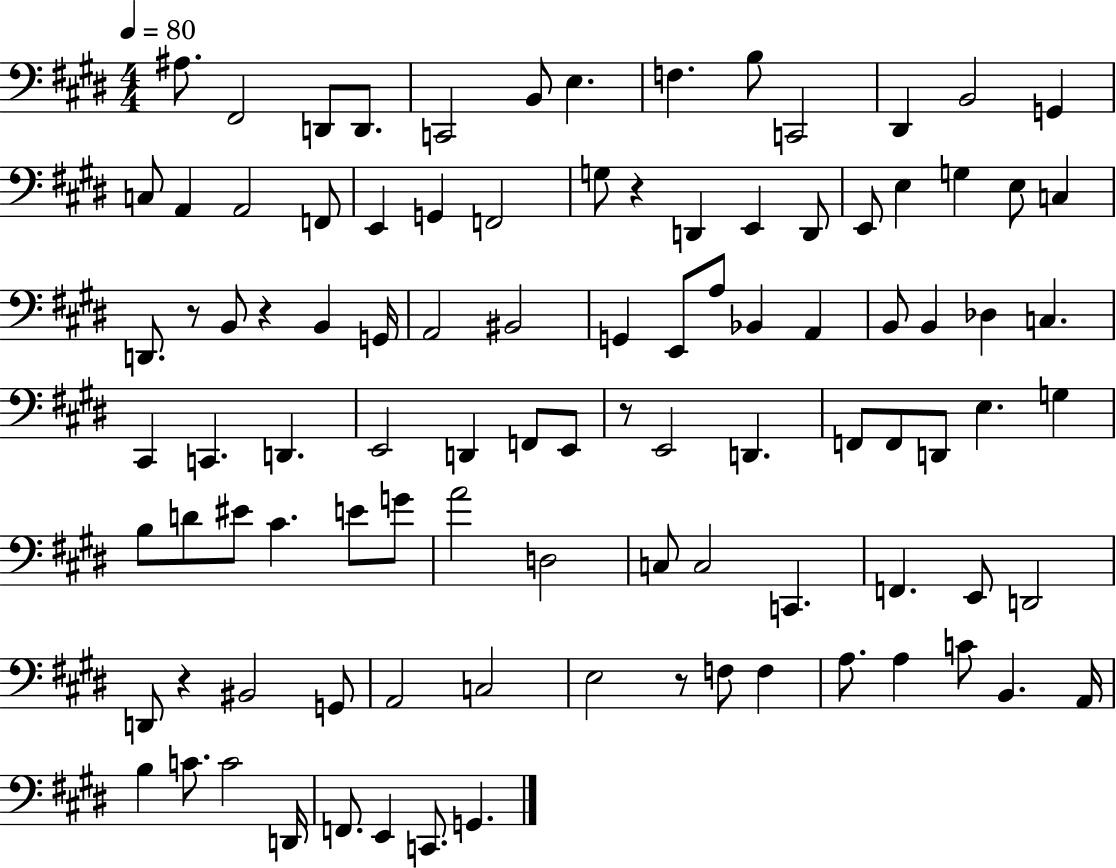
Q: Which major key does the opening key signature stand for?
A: E major